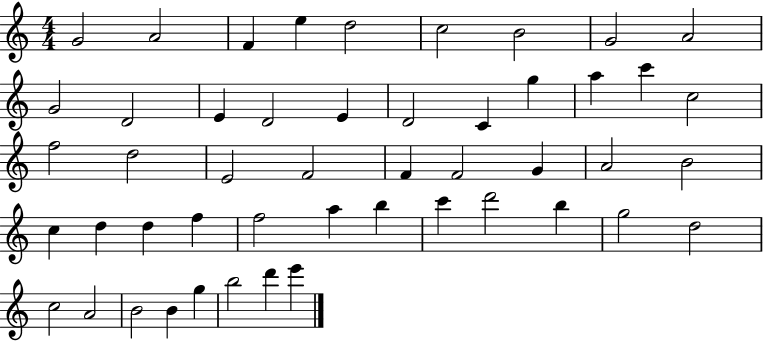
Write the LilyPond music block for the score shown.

{
  \clef treble
  \numericTimeSignature
  \time 4/4
  \key c \major
  g'2 a'2 | f'4 e''4 d''2 | c''2 b'2 | g'2 a'2 | \break g'2 d'2 | e'4 d'2 e'4 | d'2 c'4 g''4 | a''4 c'''4 c''2 | \break f''2 d''2 | e'2 f'2 | f'4 f'2 g'4 | a'2 b'2 | \break c''4 d''4 d''4 f''4 | f''2 a''4 b''4 | c'''4 d'''2 b''4 | g''2 d''2 | \break c''2 a'2 | b'2 b'4 g''4 | b''2 d'''4 e'''4 | \bar "|."
}